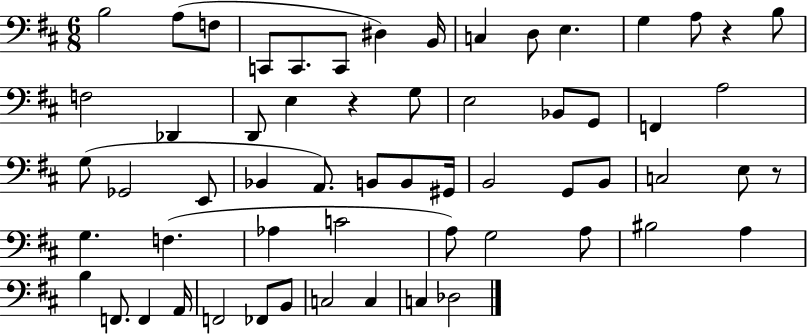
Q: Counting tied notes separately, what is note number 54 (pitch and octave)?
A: C3